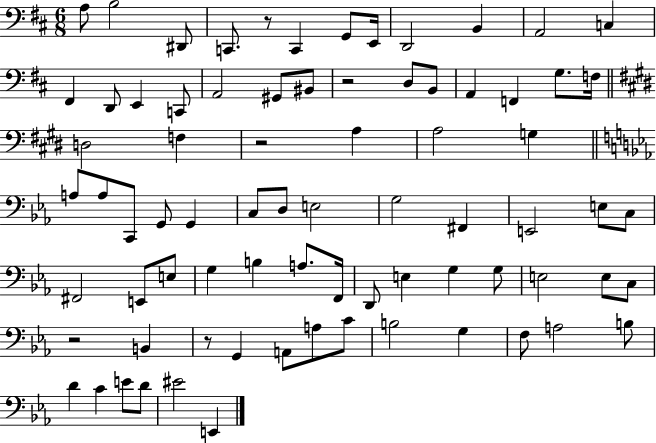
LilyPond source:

{
  \clef bass
  \numericTimeSignature
  \time 6/8
  \key d \major
  a8 b2 dis,8 | c,8. r8 c,4 g,8 e,16 | d,2 b,4 | a,2 c4 | \break fis,4 d,8 e,4 c,8 | a,2 gis,8 bis,8 | r2 d8 b,8 | a,4 f,4 g8. f16 | \break \bar "||" \break \key e \major d2 f4 | r2 a4 | a2 g4 | \bar "||" \break \key c \minor a8 a8 c,8 g,8 g,4 | c8 d8 e2 | g2 fis,4 | e,2 e8 c8 | \break fis,2 e,8 e8 | g4 b4 a8. f,16 | d,8 e4 g4 g8 | e2 e8 c8 | \break r2 b,4 | r8 g,4 a,8 a8 c'8 | b2 g4 | f8 a2 b8 | \break d'4 c'4 e'8 d'8 | eis'2 e,4 | \bar "|."
}